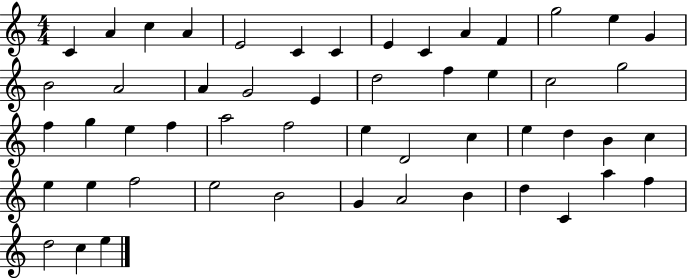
{
  \clef treble
  \numericTimeSignature
  \time 4/4
  \key c \major
  c'4 a'4 c''4 a'4 | e'2 c'4 c'4 | e'4 c'4 a'4 f'4 | g''2 e''4 g'4 | \break b'2 a'2 | a'4 g'2 e'4 | d''2 f''4 e''4 | c''2 g''2 | \break f''4 g''4 e''4 f''4 | a''2 f''2 | e''4 d'2 c''4 | e''4 d''4 b'4 c''4 | \break e''4 e''4 f''2 | e''2 b'2 | g'4 a'2 b'4 | d''4 c'4 a''4 f''4 | \break d''2 c''4 e''4 | \bar "|."
}